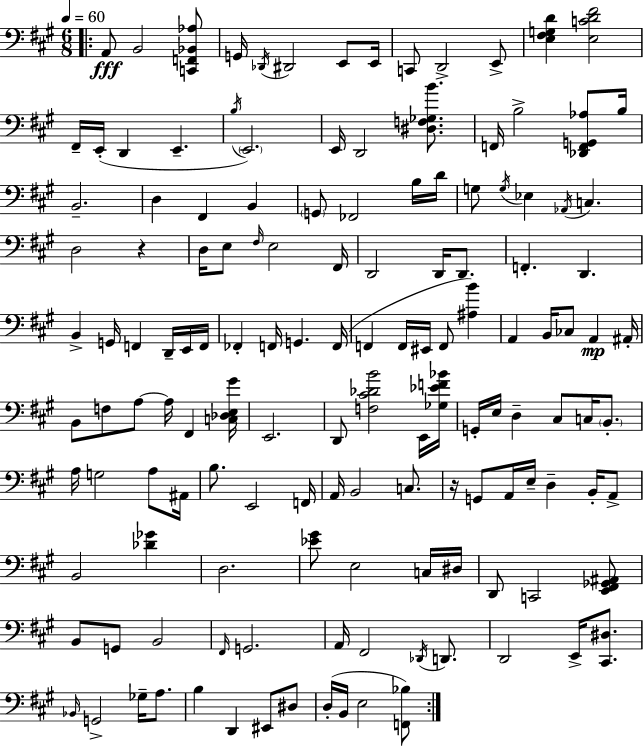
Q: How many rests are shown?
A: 2